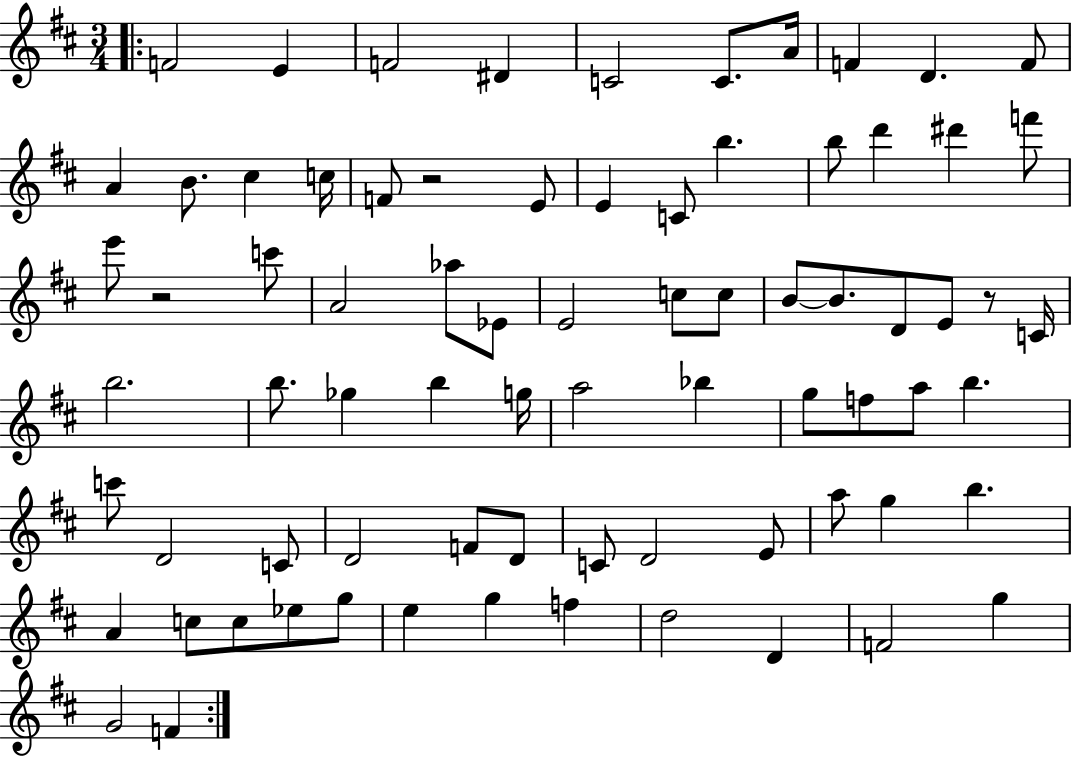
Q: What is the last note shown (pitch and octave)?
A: F4